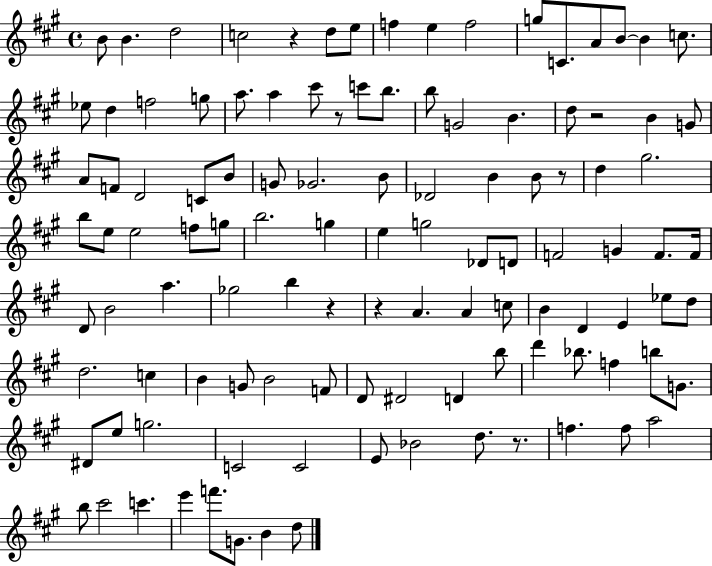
B4/e B4/q. D5/h C5/h R/q D5/e E5/e F5/q E5/q F5/h G5/e C4/e. A4/e B4/e B4/q C5/e. Eb5/e D5/q F5/h G5/e A5/e. A5/q C#6/e R/e C6/e B5/e. B5/e G4/h B4/q. D5/e R/h B4/q G4/e A4/e F4/e D4/h C4/e B4/e G4/e Gb4/h. B4/e Db4/h B4/q B4/e R/e D5/q G#5/h. B5/e E5/e E5/h F5/e G5/e B5/h. G5/q E5/q G5/h Db4/e D4/e F4/h G4/q F4/e. F4/s D4/e B4/h A5/q. Gb5/h B5/q R/q R/q A4/q. A4/q C5/e B4/q D4/q E4/q Eb5/e D5/e D5/h. C5/q B4/q G4/e B4/h F4/e D4/e D#4/h D4/q B5/e D6/q Bb5/e. F5/q B5/e G4/e. D#4/e E5/e G5/h. C4/h C4/h E4/e Bb4/h D5/e. R/e. F5/q. F5/e A5/h B5/e C#6/h C6/q. E6/q F6/e. G4/e. B4/q D5/e